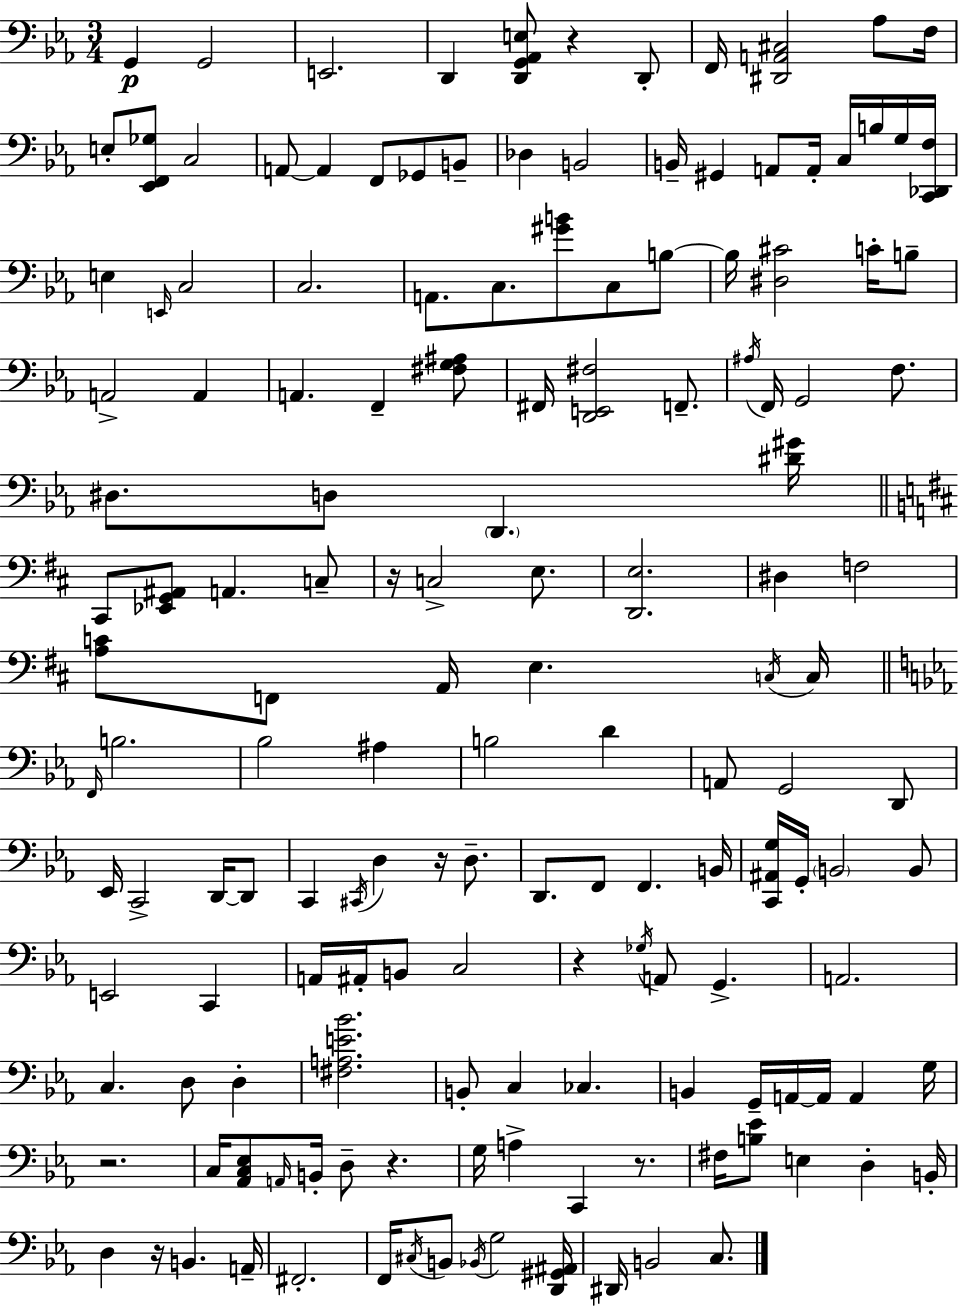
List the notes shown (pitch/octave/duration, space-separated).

G2/q G2/h E2/h. D2/q [D2,G2,Ab2,E3]/e R/q D2/e F2/s [D#2,A2,C#3]/h Ab3/e F3/s E3/e [Eb2,F2,Gb3]/e C3/h A2/e A2/q F2/e Gb2/e B2/e Db3/q B2/h B2/s G#2/q A2/e A2/s C3/s B3/s G3/s [C2,Db2,F3]/s E3/q {E2/s} C3/h C3/h. A2/e. C3/e. [G#4,B4]/e C3/e B3/e B3/s [D#3,C#4]/h C4/s B3/e A2/h A2/q A2/q. F2/q [F#3,G3,A#3]/e F#2/s [D2,E2,F#3]/h F2/e. {A#3/s} F2/s G2/h F3/e. D#3/e. D3/e D2/q. [D#4,G#4]/s C#2/e [Eb2,G2,A#2]/e A2/q. C3/e R/s C3/h E3/e. [D2,E3]/h. D#3/q F3/h [A3,C4]/e F2/e A2/s E3/q. {C3/s} C3/s {F2/s} B3/h. Bb3/h A#3/q B3/h D4/q A2/e G2/h D2/e Eb2/s C2/h D2/s D2/e C2/q {C#2/s} D3/q R/s D3/e. D2/e. F2/e F2/q. B2/s [C2,A#2,G3]/s G2/s B2/h B2/e E2/h C2/q A2/s A#2/s B2/e C3/h R/q {Gb3/s} A2/e G2/q. A2/h. C3/q. D3/e D3/q [F#3,A3,E4,Bb4]/h. B2/e C3/q Cb3/q. B2/q G2/s A2/s A2/s A2/q G3/s R/h. C3/s [Ab2,C3,Eb3]/e {A2/s} B2/s D3/e R/q. G3/s A3/q C2/q R/e. F#3/s [B3,Eb4]/e E3/q D3/q B2/s D3/q R/s B2/q. A2/s F#2/h. F2/s {C#3/s} B2/e {Bb2/s} G3/h [D2,G#2,A#2]/s D#2/s B2/h C3/e.